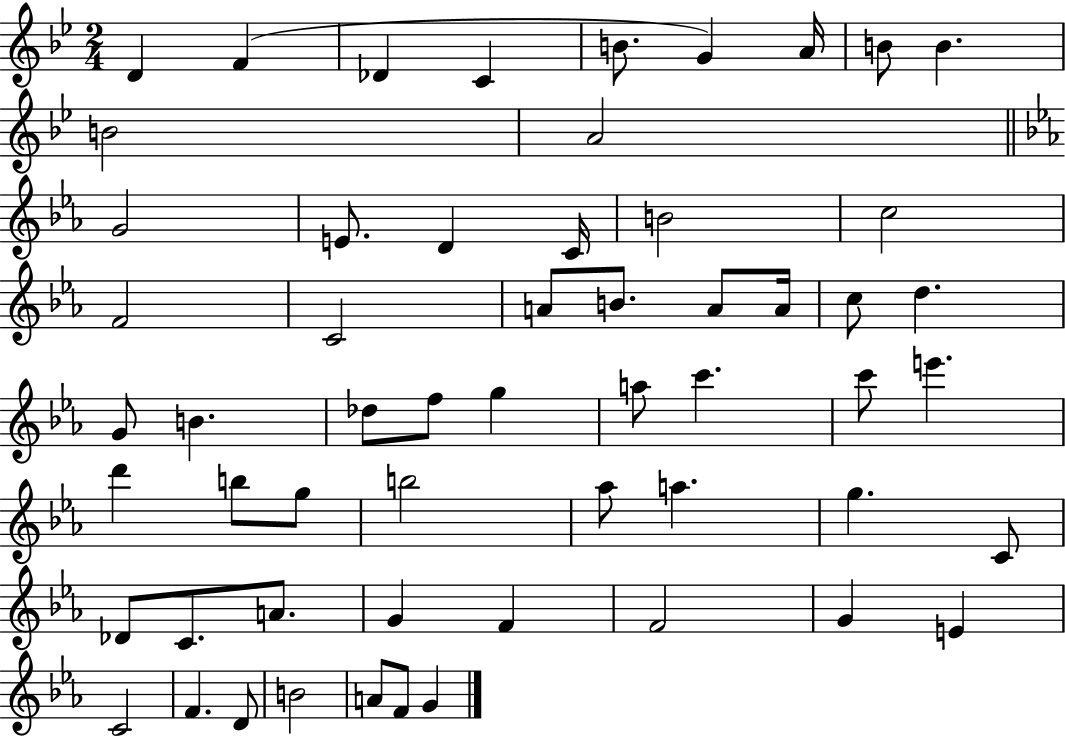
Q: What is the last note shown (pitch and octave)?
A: G4